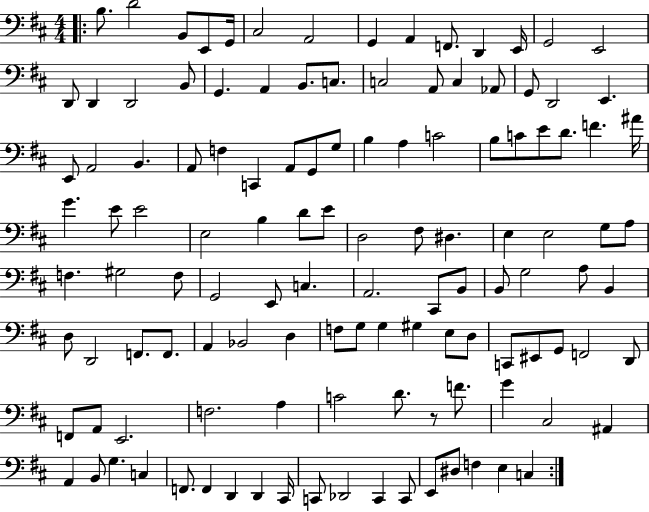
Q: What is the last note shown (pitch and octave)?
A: C3